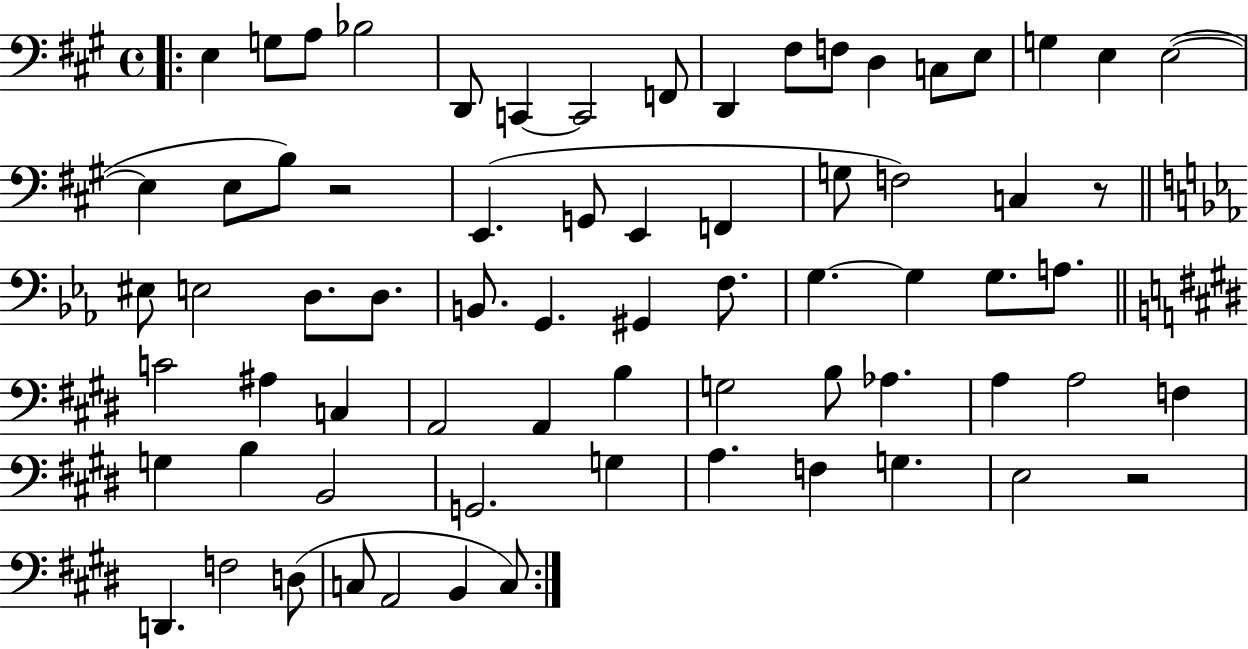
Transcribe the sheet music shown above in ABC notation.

X:1
T:
M:C
L:1/8
K:A clef=bass
|: E,2 =G, A, _B,4 | D,, =C,,2- =C,,4 =F,, | D,,2 F, =F, D,2 =C, E, | =G,2 E,2 (E,4- |
E,2 E, B,) z4 | (E,,3 =G,, E,,2 =F,,2 | =G, =F,4) =C,2 z ||
K:Eb clef=bass
^E, =E,4 D,3/2 D,3/2 | =B,,3/2 G,,3 ^G,,2 F,3/2 | G,3- G,2 G,3/2 =A,3/2 ||
K:E clef=bass
=C4 ^A,2 =C,2 | A,,4 A,,2 B,2 | =G,4 B, _A,3 | A,2 A,4 =F,2 |
=G,2 B,2 B,,4 | =G,,6 =G,2 | A,3 =F,2 =G,3 | E,4 z4 |
=D,,3 =F,4 (=D, | =C, A,,4 B,,2 =C,) :|